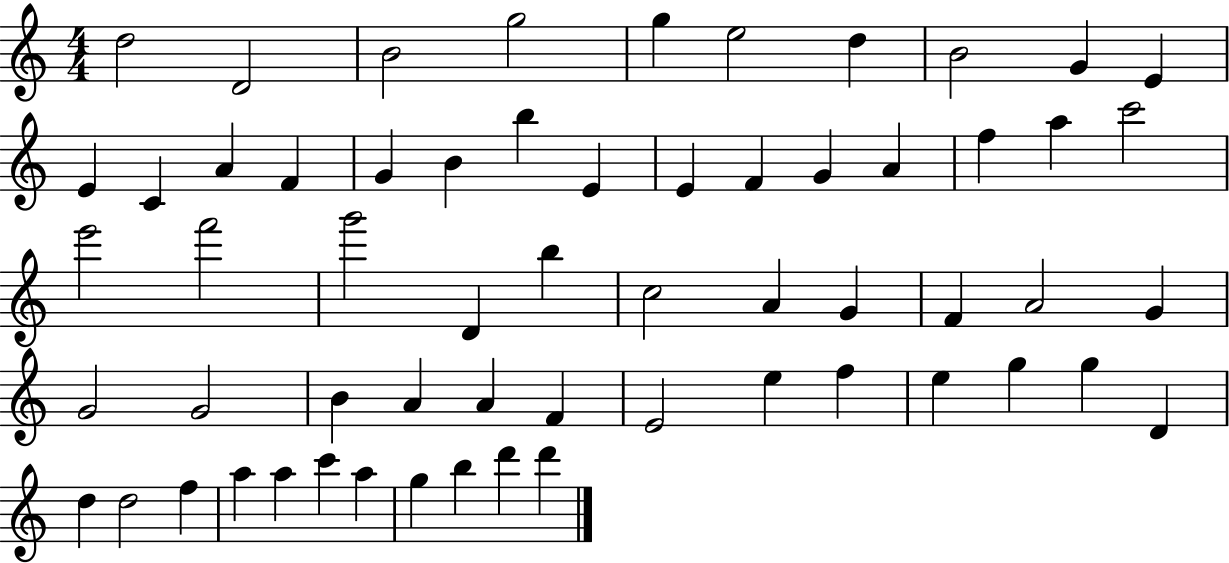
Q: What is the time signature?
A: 4/4